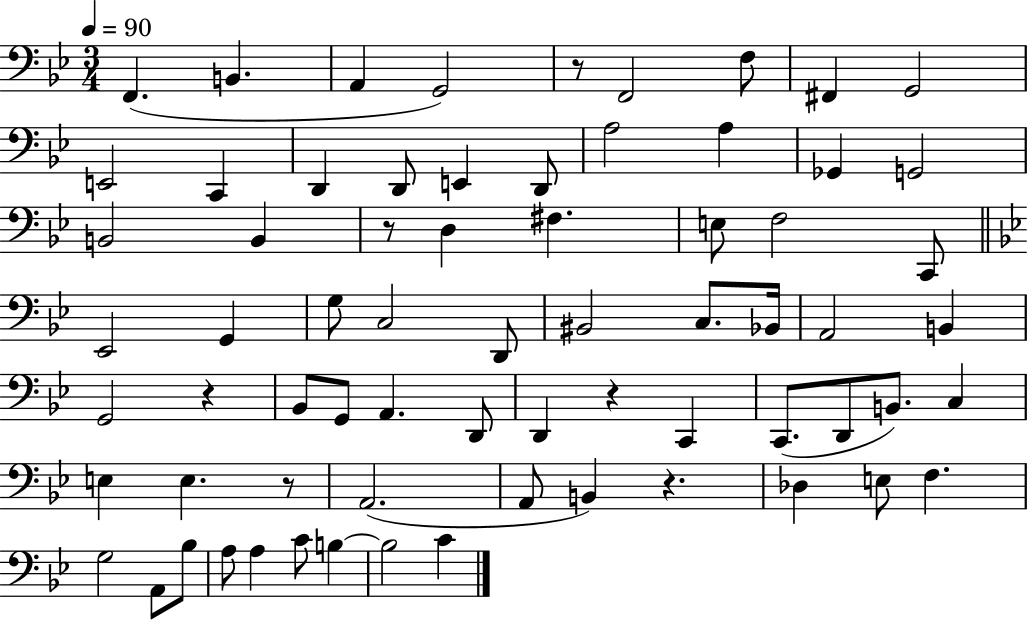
X:1
T:
M:3/4
L:1/8
Q:1/4=90
K:Bb clef=bass
(F,,3 =B,,3 | A,,2 G,,4) | z F,,4 F, | ^F,,2 G,,4 |
=E,,4 C,,2 | D,,2 D,, =E,,2 D,, | A,4 A,2 | _G,,2 =G,,4 |
=B,,4 =B,,2 | z D,2 ^F,3 | =E, F,4 C,, ||
K:Gm clef=bass
E,,4 G,,2 | G, C,4 D,, | ^B,,4 C,3/2 _B,,/2 | A,,4 =B,,2 |
G,,4 z2 | B,, G,, A,,3 D,, | D,,2 z2 C,,2 | (C,,3/2 D,, =B,,3/2) C,2 |
=E,2 =E,3 z | (A,,6 | A,, =B,,2) z3 | _D,2 =E, F,3 |
G,4 A,, B, | A, A,2 C =B,2- | =B,4 C2 |]